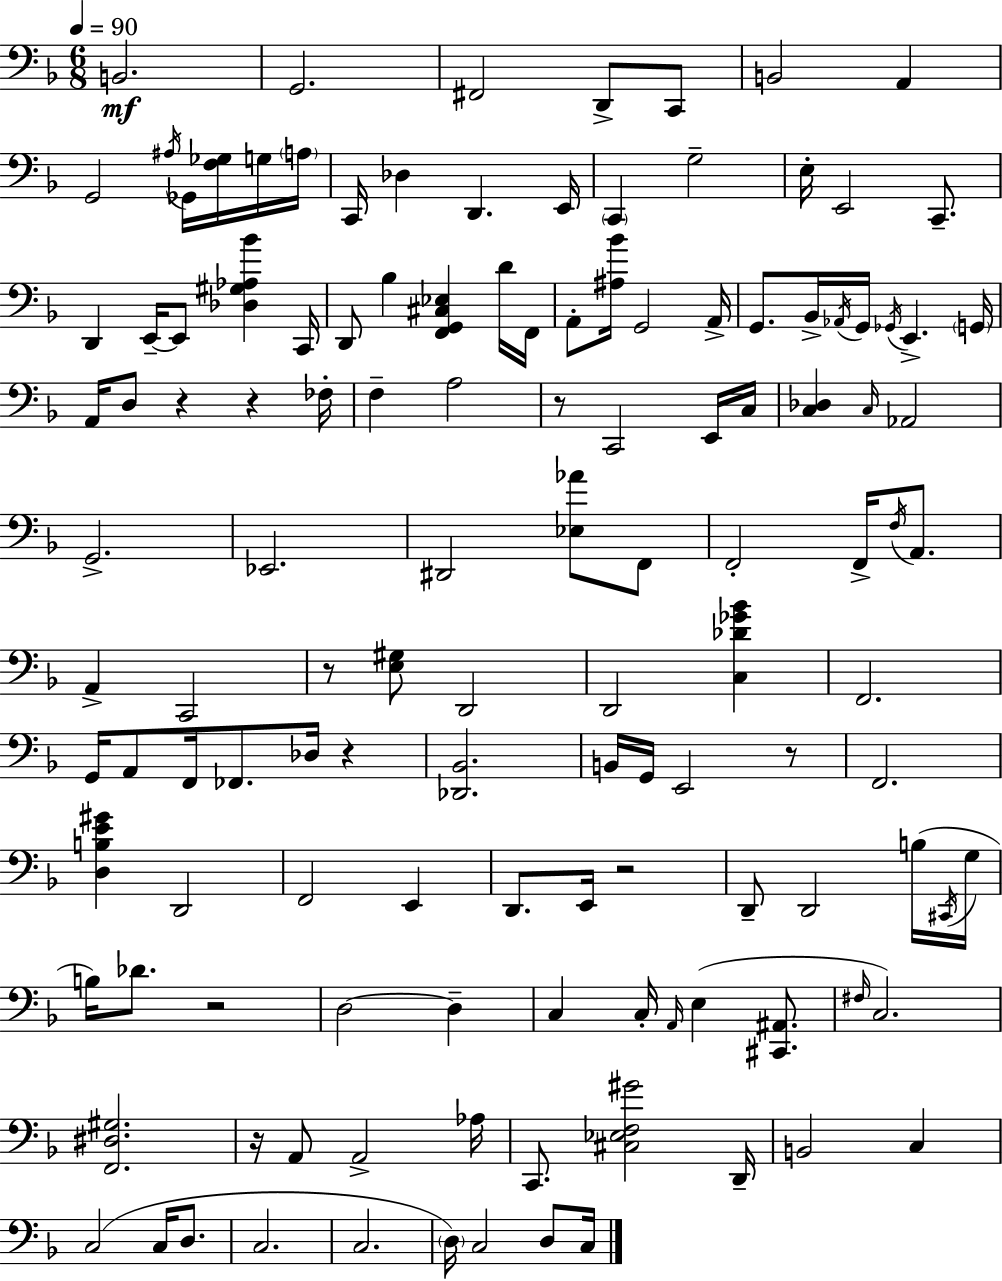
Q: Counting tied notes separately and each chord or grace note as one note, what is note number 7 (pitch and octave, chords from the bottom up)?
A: A2